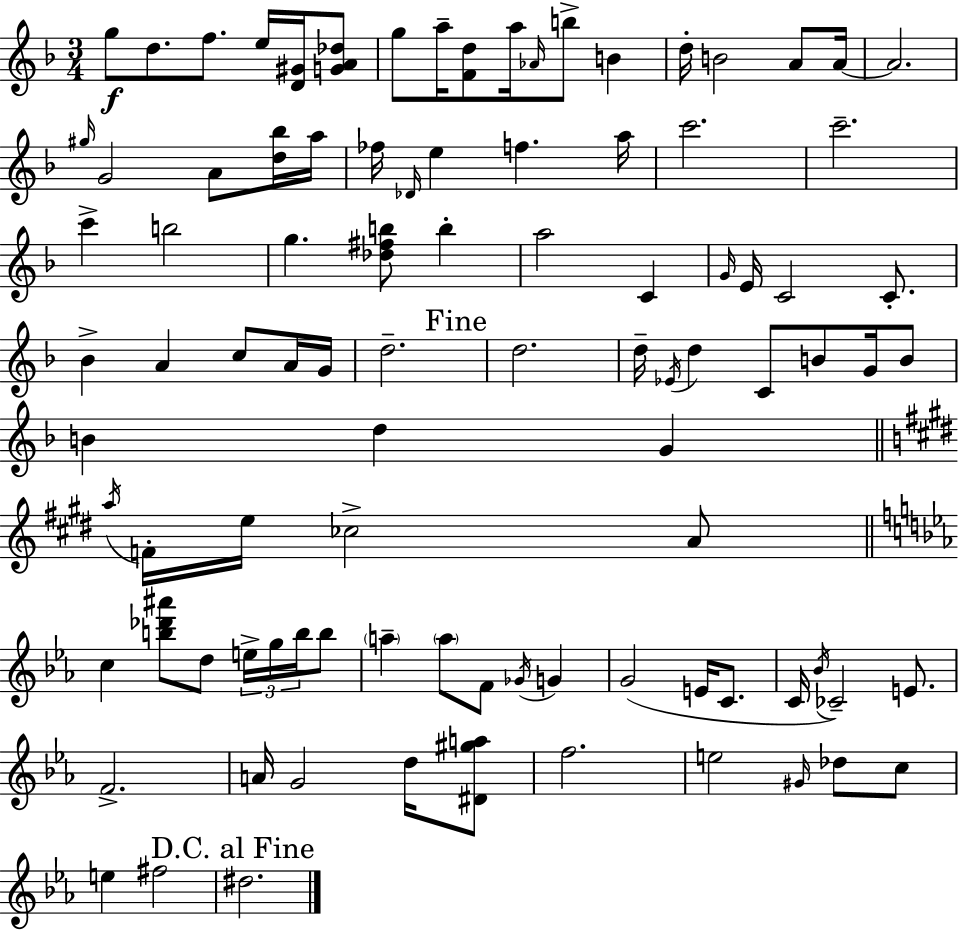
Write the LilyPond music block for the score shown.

{
  \clef treble
  \numericTimeSignature
  \time 3/4
  \key f \major
  g''8\f d''8. f''8. e''16 <d' gis'>16 <g' a' des''>8 | g''8 a''16-- <f' d''>8 a''16 \grace { aes'16 } b''8-> b'4 | d''16-. b'2 a'8 a'16~ | a'2. | \break \grace { gis''16 } g'2 a'8 <d'' bes''>16 a''16 | fes''16 \grace { des'16 } e''4 f''4. a''16 | c'''2. | c'''2.-- | \break c'''4-> b''2 | g''4. <des'' fis'' b''>8 b''4-. | a''2 c'4 | \grace { g'16 } e'16 c'2 c'8.-. | \break bes'4-> a'4 c''8 a'16 g'16 | d''2.-- | \once \override Score.RehearsalMark.break-visibility = #begin-of-line-invisible \once \override Score.RehearsalMark.self-alignment-X = #RIGHT \mark "Fine" d''2. | d''16-- \acciaccatura { ees'16 } d''4 c'8 b'8 g'16 b'8 | \break b'4 d''4 g'4 | \bar "||" \break \key e \major \acciaccatura { a''16 } f'16-. e''16 ces''2-> a'8 | \bar "||" \break \key ees \major c''4 <b'' des''' ais'''>8 d''8 \tuplet 3/2 { e''16-> g''16 b''16 } b''8 | \parenthesize a''4-- \parenthesize a''8 f'8 \acciaccatura { ges'16 } g'4 | g'2( e'16 c'8. | c'16 \acciaccatura { bes'16 }) ces'2-- e'8. | \break f'2.-> | a'16 g'2 d''16 <dis' gis'' a''>8 | f''2. | e''2 \grace { gis'16 } des''8 c''8 | \break e''4 fis''2 | dis''2. | \once \override Score.RehearsalMark.break-visibility = #begin-of-line-invisible \once \override Score.RehearsalMark.self-alignment-X = #RIGHT \mark "D.C. al Fine" \bar "|."
}